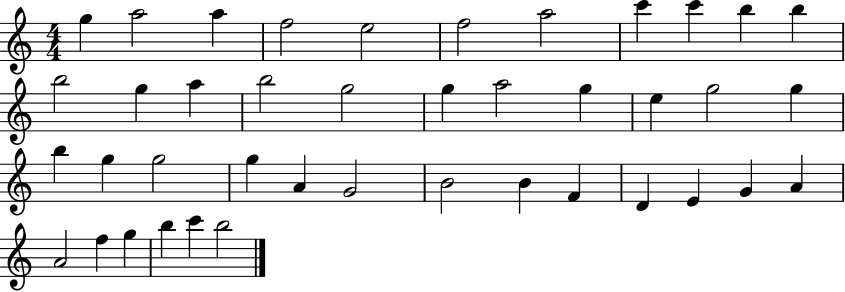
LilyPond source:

{
  \clef treble
  \numericTimeSignature
  \time 4/4
  \key c \major
  g''4 a''2 a''4 | f''2 e''2 | f''2 a''2 | c'''4 c'''4 b''4 b''4 | \break b''2 g''4 a''4 | b''2 g''2 | g''4 a''2 g''4 | e''4 g''2 g''4 | \break b''4 g''4 g''2 | g''4 a'4 g'2 | b'2 b'4 f'4 | d'4 e'4 g'4 a'4 | \break a'2 f''4 g''4 | b''4 c'''4 b''2 | \bar "|."
}